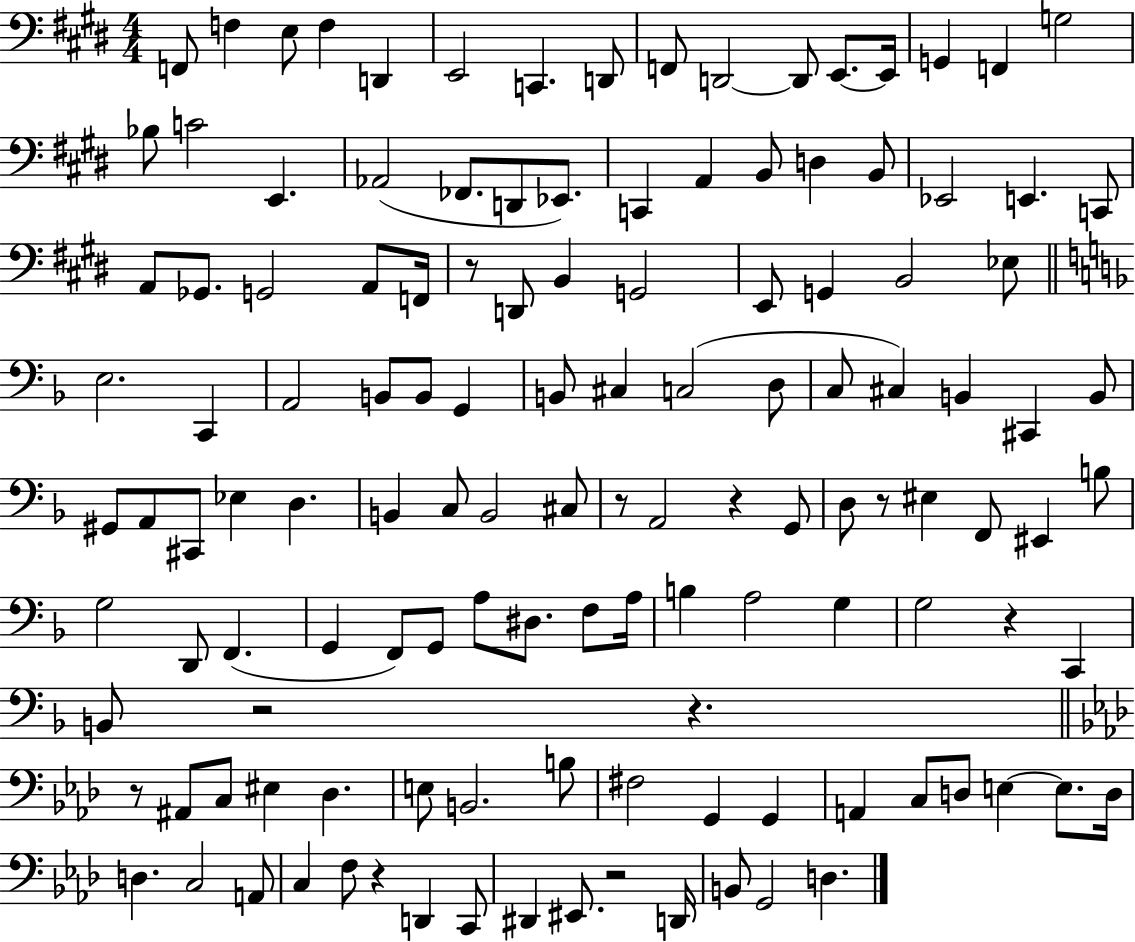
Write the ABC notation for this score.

X:1
T:
M:4/4
L:1/8
K:E clef=bass
=F,, =F,2 E, =F,2 =D,,2 | E,,4 =C,,3 =D,, | =F,, =D,,4- =D,, E,,3/2- E,,/2 | =G,,2 =F,,2 =G,4 |
_B, =C4 E,,3 | (_A,,4 _F,,3/2 =D,, _E,,3/2) | =C,,2 A,,2 B,, =D,2 B,, | _E,,4 =E,,3 =C,, |
A,, _G,,3/2 =G,,4 A,, =F,,/2 | z =D,, B,,2 =G,,4 | E,, =G,,2 B,,4 _E, ||
K:Dm clef=bass
E,6 C,,2 | A,,4 =B,, =B,, G,,2 | =B,, ^C,2 (=C,4 D, | C, ^C,2) =B,,2 ^C,,2 =B,, |
^G,, A,, ^C,, _E,2 D,3 | =B,,2 C, =B,,4 ^C, | z A,,4 z2 G,, | D, z ^E,2 F,, ^E,,2 =B, |
G,4 D,, (F,,3 | G,,2 F,,) G,, A, ^D,3/2 F, A,/2 | =B,2 A,4 G,2 | G,4 z2 C,,2 |
=B,, z4 z3 ||
K:Fm clef=bass
z ^A,, C, ^E,2 D,3 | =E, =B,,6 =B, | ^F,4 G,,2 G,,2 | =A,,2 C, =D, =E,2- =E,3/2 =D,/2 |
=D,3 C,4 =A,, | C,2 F, z2 =D,,2 C,, | ^D,,2 ^E,,3/2 z4 =D,,/2 | =B,, G,,4 =D,3 |]